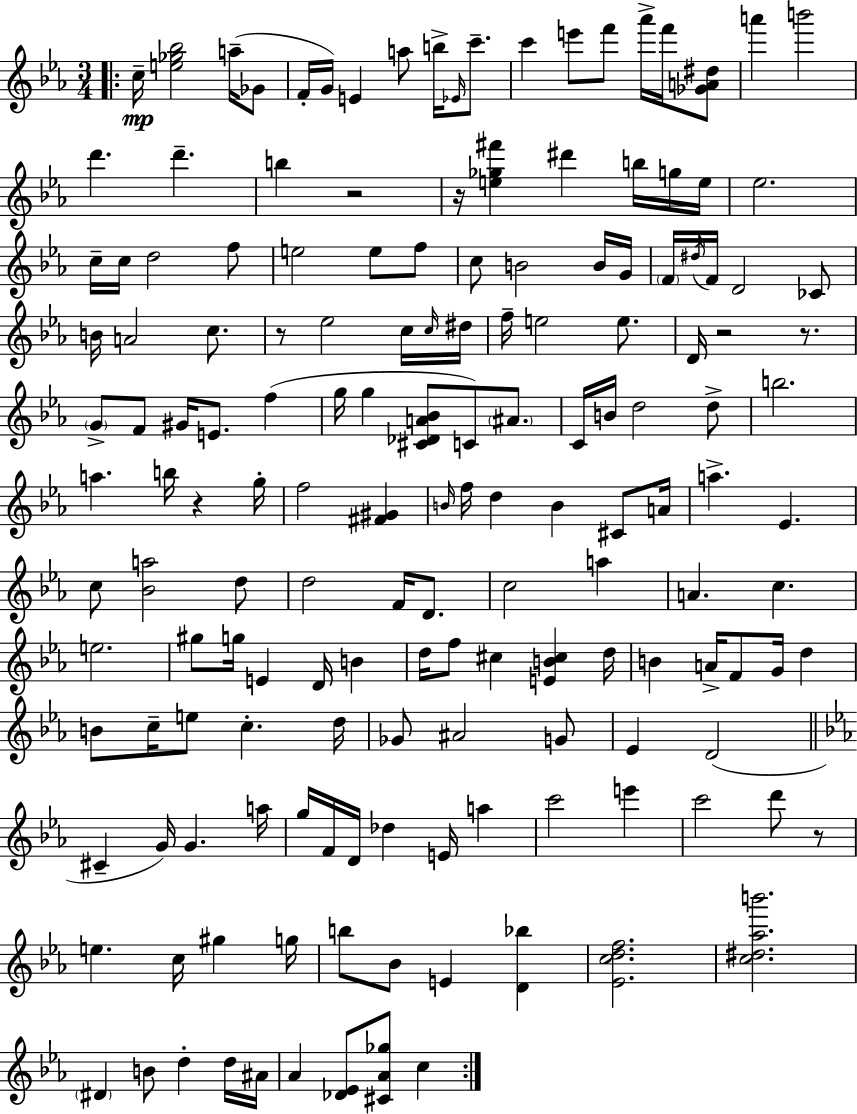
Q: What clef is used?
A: treble